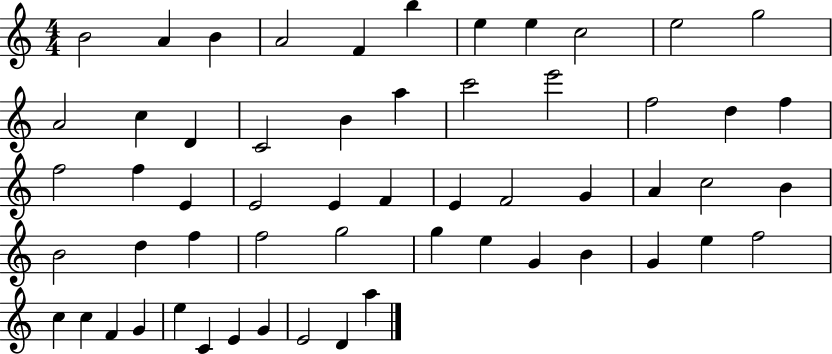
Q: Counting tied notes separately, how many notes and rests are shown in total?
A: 57